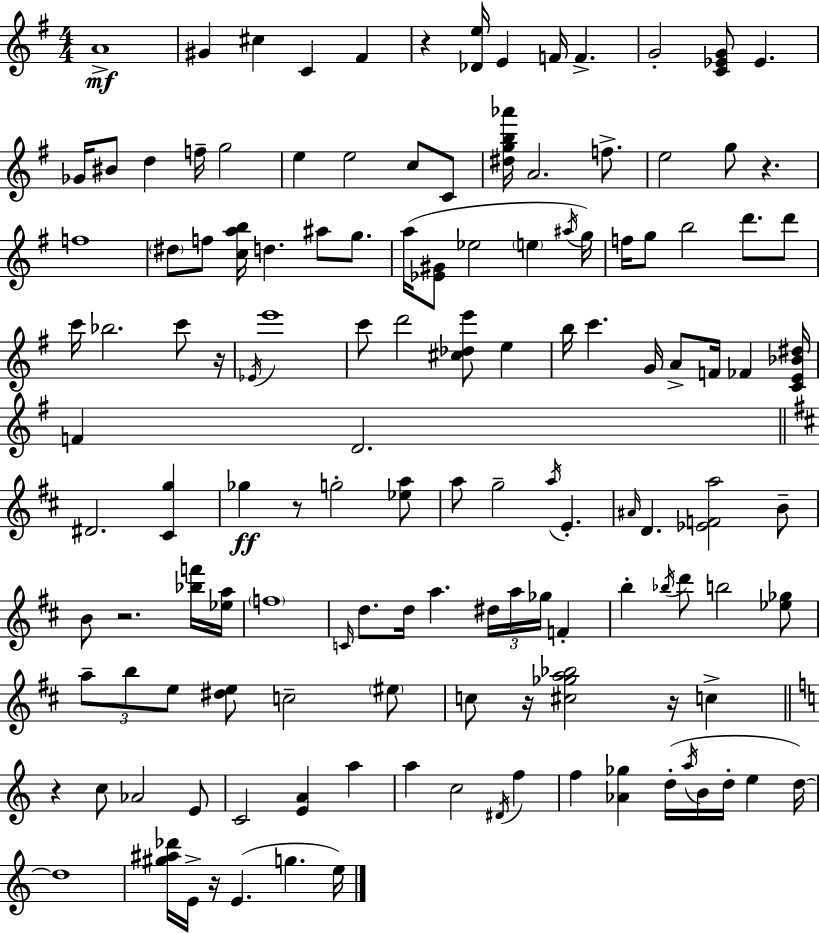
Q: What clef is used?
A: treble